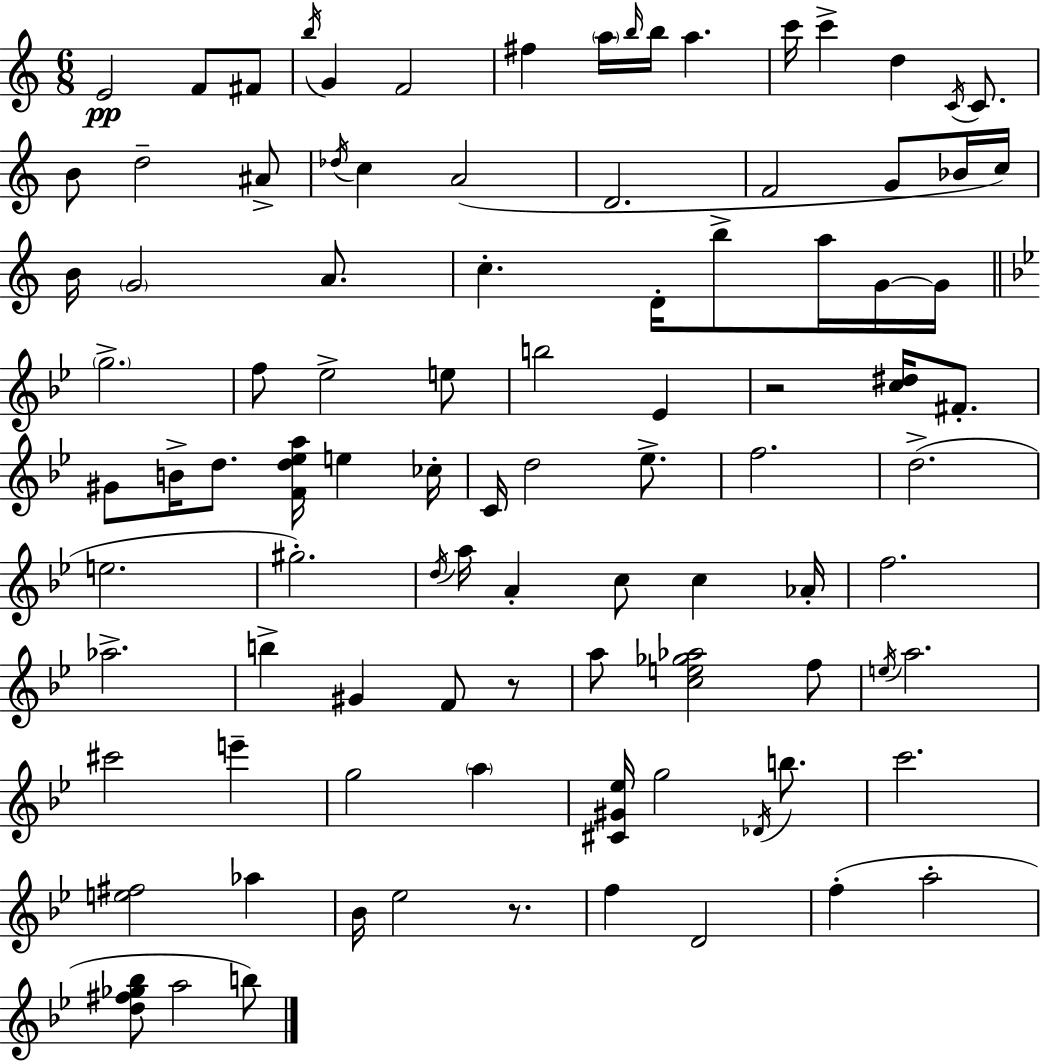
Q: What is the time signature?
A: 6/8